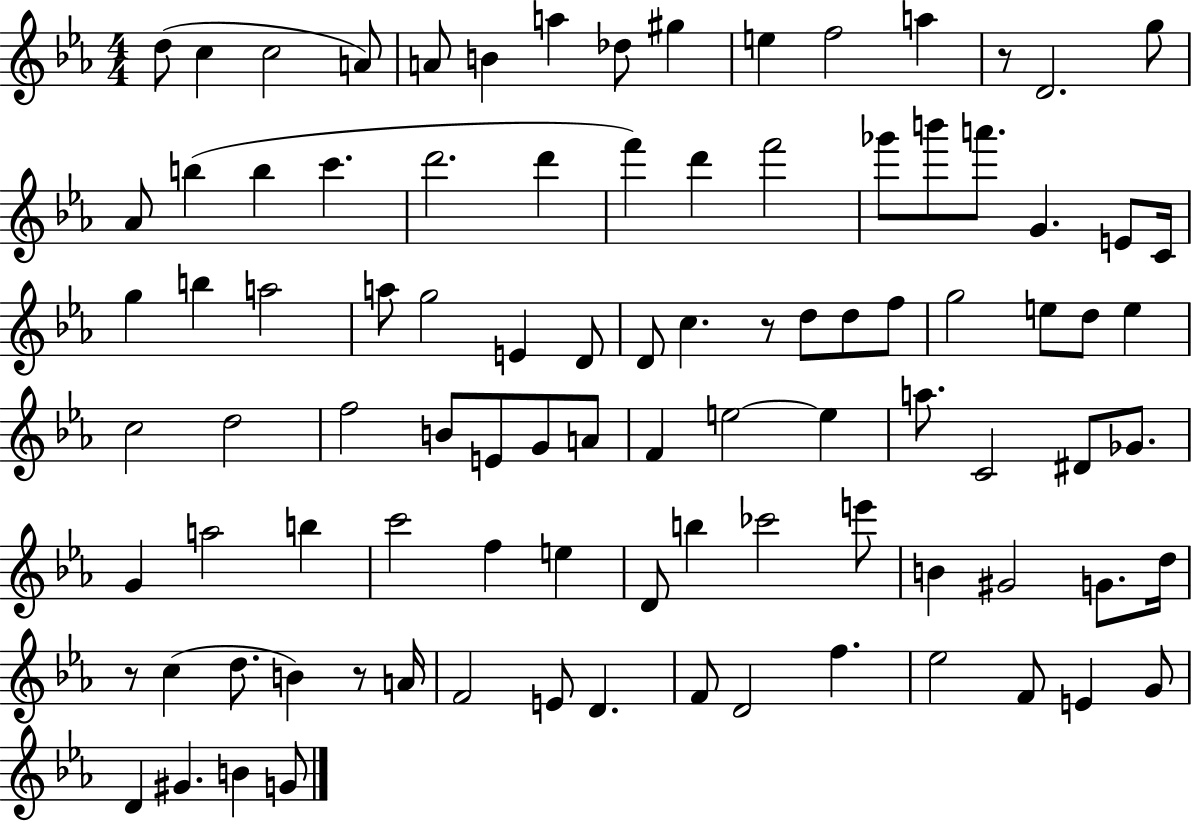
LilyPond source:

{
  \clef treble
  \numericTimeSignature
  \time 4/4
  \key ees \major
  d''8( c''4 c''2 a'8) | a'8 b'4 a''4 des''8 gis''4 | e''4 f''2 a''4 | r8 d'2. g''8 | \break aes'8 b''4( b''4 c'''4. | d'''2. d'''4 | f'''4) d'''4 f'''2 | ges'''8 b'''8 a'''8. g'4. e'8 c'16 | \break g''4 b''4 a''2 | a''8 g''2 e'4 d'8 | d'8 c''4. r8 d''8 d''8 f''8 | g''2 e''8 d''8 e''4 | \break c''2 d''2 | f''2 b'8 e'8 g'8 a'8 | f'4 e''2~ e''4 | a''8. c'2 dis'8 ges'8. | \break g'4 a''2 b''4 | c'''2 f''4 e''4 | d'8 b''4 ces'''2 e'''8 | b'4 gis'2 g'8. d''16 | \break r8 c''4( d''8. b'4) r8 a'16 | f'2 e'8 d'4. | f'8 d'2 f''4. | ees''2 f'8 e'4 g'8 | \break d'4 gis'4. b'4 g'8 | \bar "|."
}